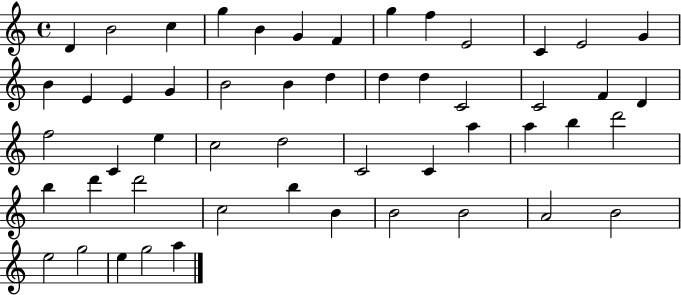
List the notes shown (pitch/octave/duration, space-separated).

D4/q B4/h C5/q G5/q B4/q G4/q F4/q G5/q F5/q E4/h C4/q E4/h G4/q B4/q E4/q E4/q G4/q B4/h B4/q D5/q D5/q D5/q C4/h C4/h F4/q D4/q F5/h C4/q E5/q C5/h D5/h C4/h C4/q A5/q A5/q B5/q D6/h B5/q D6/q D6/h C5/h B5/q B4/q B4/h B4/h A4/h B4/h E5/h G5/h E5/q G5/h A5/q